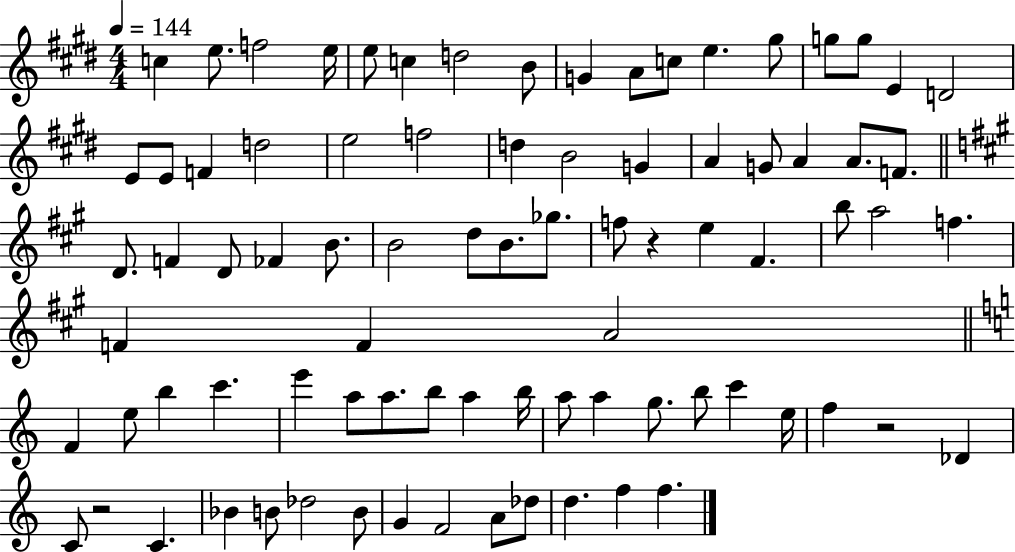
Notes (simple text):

C5/q E5/e. F5/h E5/s E5/e C5/q D5/h B4/e G4/q A4/e C5/e E5/q. G#5/e G5/e G5/e E4/q D4/h E4/e E4/e F4/q D5/h E5/h F5/h D5/q B4/h G4/q A4/q G4/e A4/q A4/e. F4/e. D4/e. F4/q D4/e Fb4/q B4/e. B4/h D5/e B4/e. Gb5/e. F5/e R/q E5/q F#4/q. B5/e A5/h F5/q. F4/q F4/q A4/h F4/q E5/e B5/q C6/q. E6/q A5/e A5/e. B5/e A5/q B5/s A5/e A5/q G5/e. B5/e C6/q E5/s F5/q R/h Db4/q C4/e R/h C4/q. Bb4/q B4/e Db5/h B4/e G4/q F4/h A4/e Db5/e D5/q. F5/q F5/q.